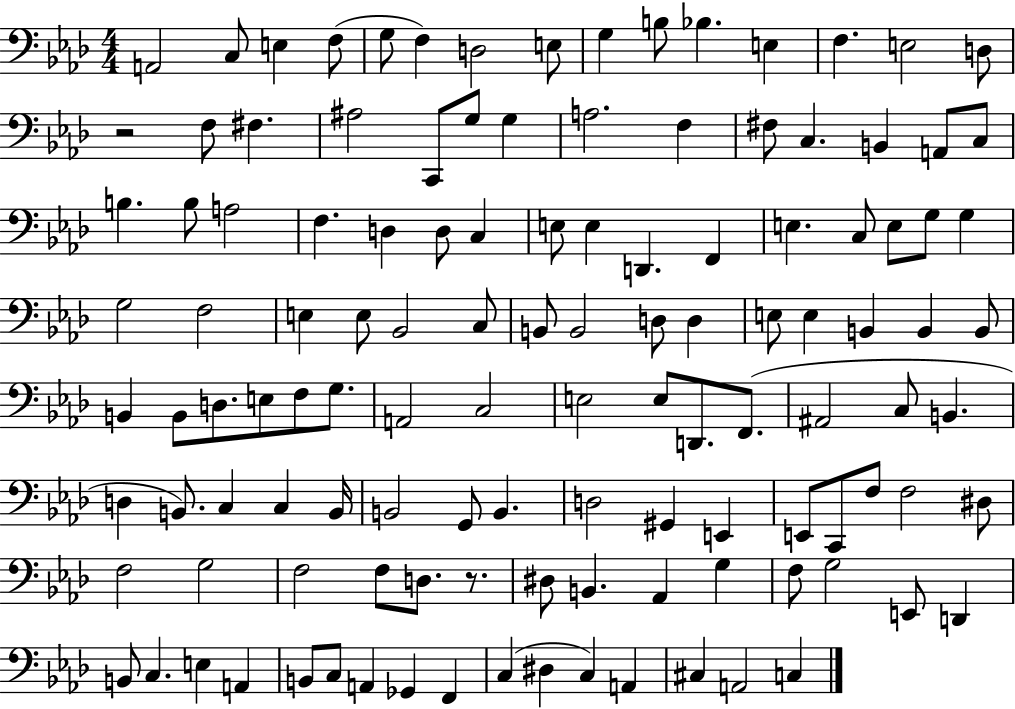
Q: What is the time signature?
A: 4/4